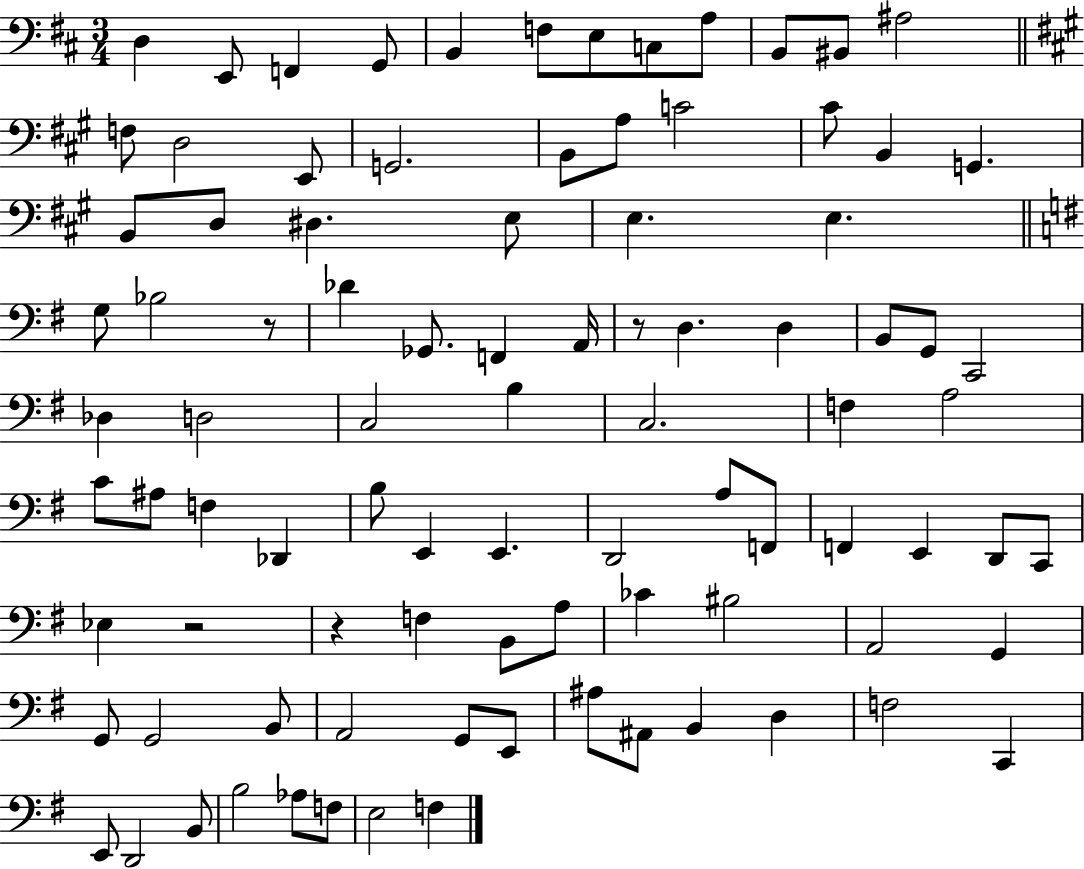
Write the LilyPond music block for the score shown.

{
  \clef bass
  \numericTimeSignature
  \time 3/4
  \key d \major
  d4 e,8 f,4 g,8 | b,4 f8 e8 c8 a8 | b,8 bis,8 ais2 | \bar "||" \break \key a \major f8 d2 e,8 | g,2. | b,8 a8 c'2 | cis'8 b,4 g,4. | \break b,8 d8 dis4. e8 | e4. e4. | \bar "||" \break \key g \major g8 bes2 r8 | des'4 ges,8. f,4 a,16 | r8 d4. d4 | b,8 g,8 c,2 | \break des4 d2 | c2 b4 | c2. | f4 a2 | \break c'8 ais8 f4 des,4 | b8 e,4 e,4. | d,2 a8 f,8 | f,4 e,4 d,8 c,8 | \break ees4 r2 | r4 f4 b,8 a8 | ces'4 bis2 | a,2 g,4 | \break g,8 g,2 b,8 | a,2 g,8 e,8 | ais8 ais,8 b,4 d4 | f2 c,4 | \break e,8 d,2 b,8 | b2 aes8 f8 | e2 f4 | \bar "|."
}